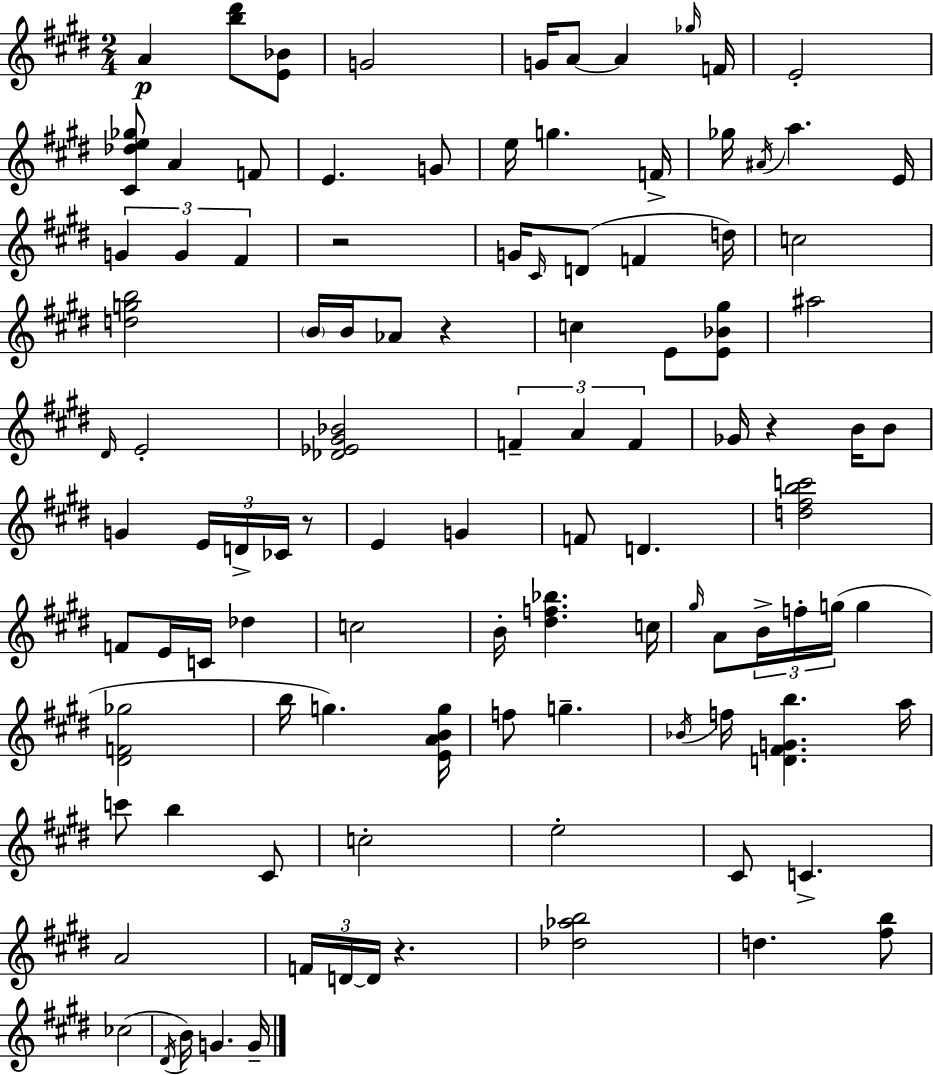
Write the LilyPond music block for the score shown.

{
  \clef treble
  \numericTimeSignature
  \time 2/4
  \key e \major
  a'4\p <b'' dis'''>8 <e' bes'>8 | g'2 | g'16 a'8~ a'4 \grace { ges''16 } f'16 | e'2-. | \break <cis' des'' e'' ges''>8 a'4 f'8 | e'4. g'8 | e''16 g''4. f'16-> | ges''16 \acciaccatura { ais'16 } a''4. e'16 | \break \tuplet 3/2 { g'4 g'4 fis'4 } | r2 | g'16 \grace { cis'16 }( d'8 f'4 d''16) | c''2 | \break <d'' g'' b''>2 | \parenthesize b'16 b'16 aes'8 r4 | c''4 e'8 <e' bes' gis''>8 | ais''2 | \break \grace { dis'16 } e'2-. | <des' ees' gis' bes'>2 | \tuplet 3/2 { f'4-- a'4 f'4 } | ges'16 r4 b'16 b'8 | \break g'4 \tuplet 3/2 { e'16 d'16-> ces'16 } r8 | e'4 g'4 | f'8 d'4. | <d'' fis'' b'' c'''>2 | \break f'8 e'16 c'16 des''4 | c''2 | b'16-. <dis'' f'' bes''>4. c''16 | \grace { gis''16 } a'8 \tuplet 3/2 { b'16-> f''16-. g''16( } g''4 | \break <dis' f' ges''>2 | b''16 g''4.) <e' a' b' g''>16 | f''8 g''4.-- | \acciaccatura { bes'16 } f''16 <d' fis' g' b''>4. a''16 | \break c'''8 b''4 cis'8 | c''2-. | e''2-. | cis'8 c'4.-> | \break a'2 | \tuplet 3/2 { f'16 d'16~ d'16 } r4. | <des'' aes'' b''>2 | d''4. <fis'' b''>8 | \break ces''2( | \acciaccatura { dis'16 } b'16) g'4. g'16-- | \bar "|."
}